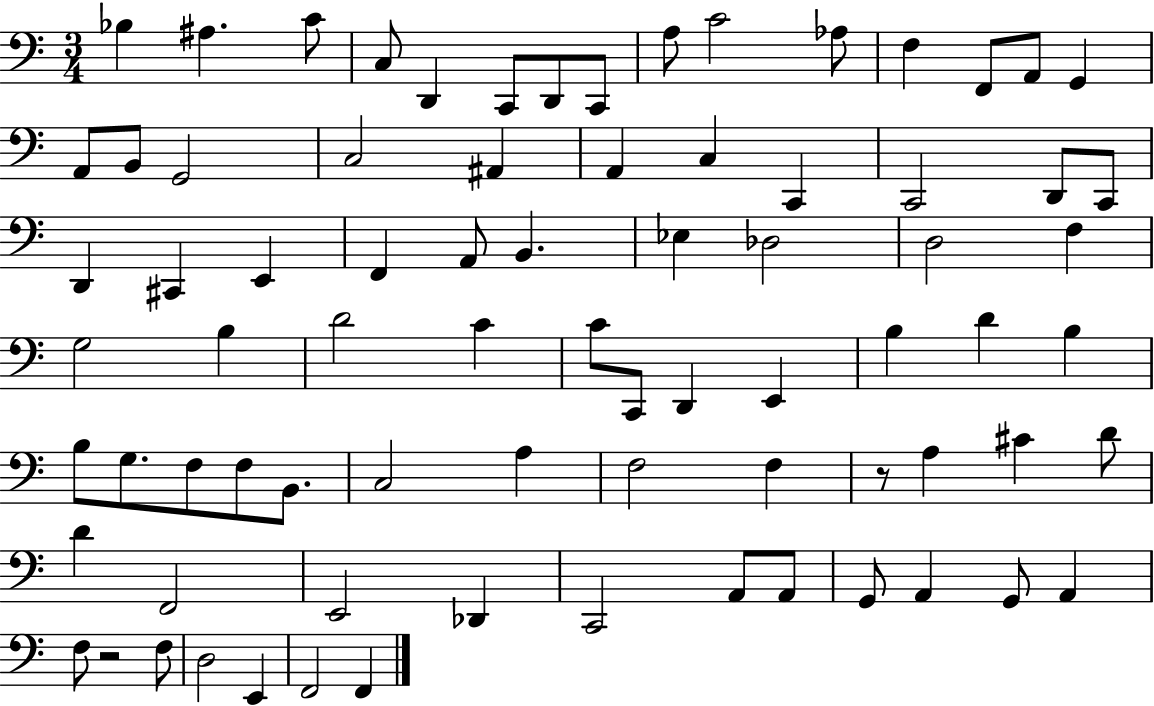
{
  \clef bass
  \numericTimeSignature
  \time 3/4
  \key c \major
  bes4 ais4. c'8 | c8 d,4 c,8 d,8 c,8 | a8 c'2 aes8 | f4 f,8 a,8 g,4 | \break a,8 b,8 g,2 | c2 ais,4 | a,4 c4 c,4 | c,2 d,8 c,8 | \break d,4 cis,4 e,4 | f,4 a,8 b,4. | ees4 des2 | d2 f4 | \break g2 b4 | d'2 c'4 | c'8 c,8 d,4 e,4 | b4 d'4 b4 | \break b8 g8. f8 f8 b,8. | c2 a4 | f2 f4 | r8 a4 cis'4 d'8 | \break d'4 f,2 | e,2 des,4 | c,2 a,8 a,8 | g,8 a,4 g,8 a,4 | \break f8 r2 f8 | d2 e,4 | f,2 f,4 | \bar "|."
}